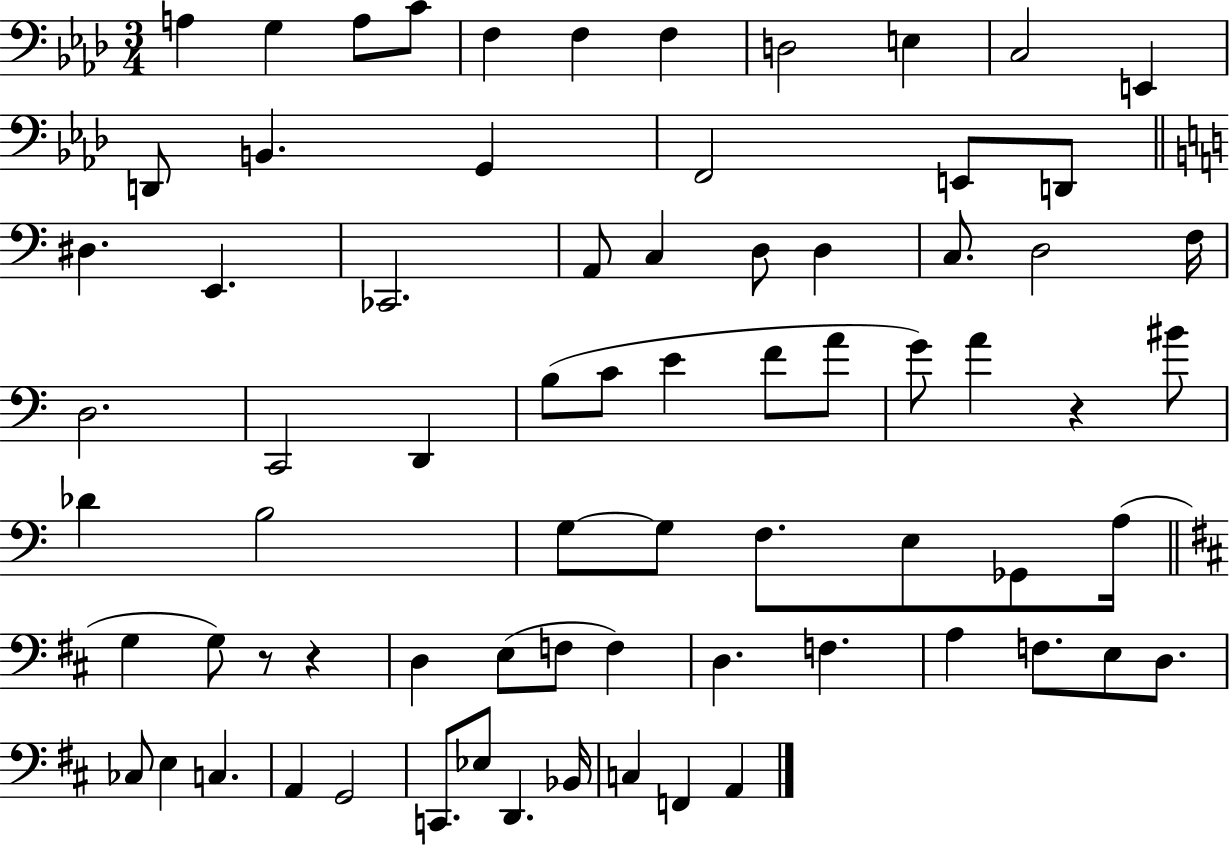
{
  \clef bass
  \numericTimeSignature
  \time 3/4
  \key aes \major
  a4 g4 a8 c'8 | f4 f4 f4 | d2 e4 | c2 e,4 | \break d,8 b,4. g,4 | f,2 e,8 d,8 | \bar "||" \break \key c \major dis4. e,4. | ces,2. | a,8 c4 d8 d4 | c8. d2 f16 | \break d2. | c,2 d,4 | b8( c'8 e'4 f'8 a'8 | g'8) a'4 r4 bis'8 | \break des'4 b2 | g8~ g8 f8. e8 ges,8 a16( | \bar "||" \break \key d \major g4 g8) r8 r4 | d4 e8( f8 f4) | d4. f4. | a4 f8. e8 d8. | \break ces8 e4 c4. | a,4 g,2 | c,8. ees8 d,4. bes,16 | c4 f,4 a,4 | \break \bar "|."
}